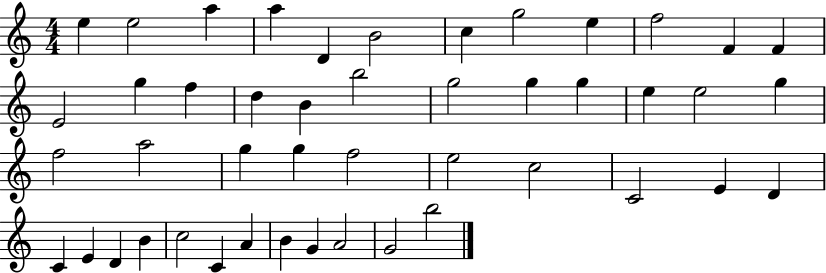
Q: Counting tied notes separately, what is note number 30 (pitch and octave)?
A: E5